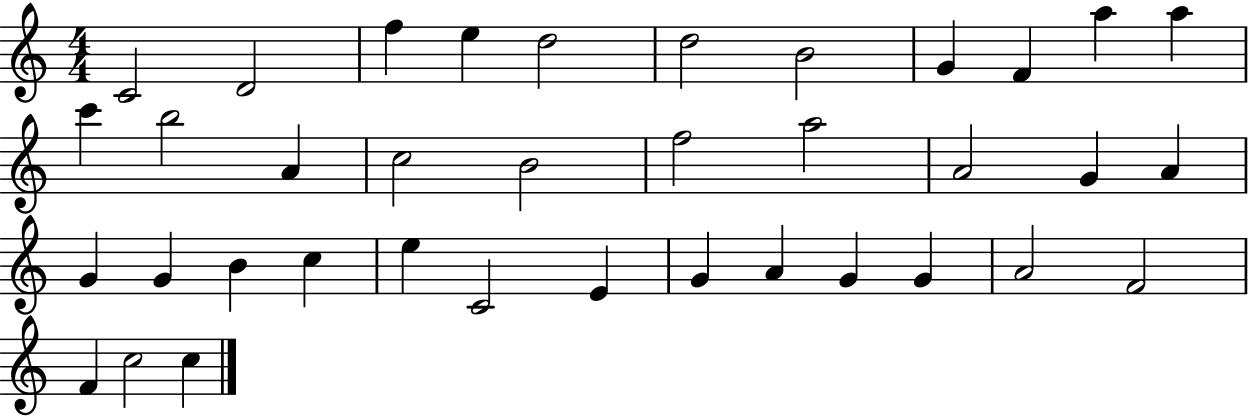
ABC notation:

X:1
T:
M:4/4
L:1/8
K:C
C4 D4 | f2 e2 d4 | d4 B4 | G2 F2 a2 a2 |
c'2 b4 A2 | c4 B4 | f4 a4 | A4 G2 A2 |
G2 G2 B2 c2 | e2 C4 E2 | G2 A2 G2 G2 | A4 F4 |
F2 c4 c2 |]